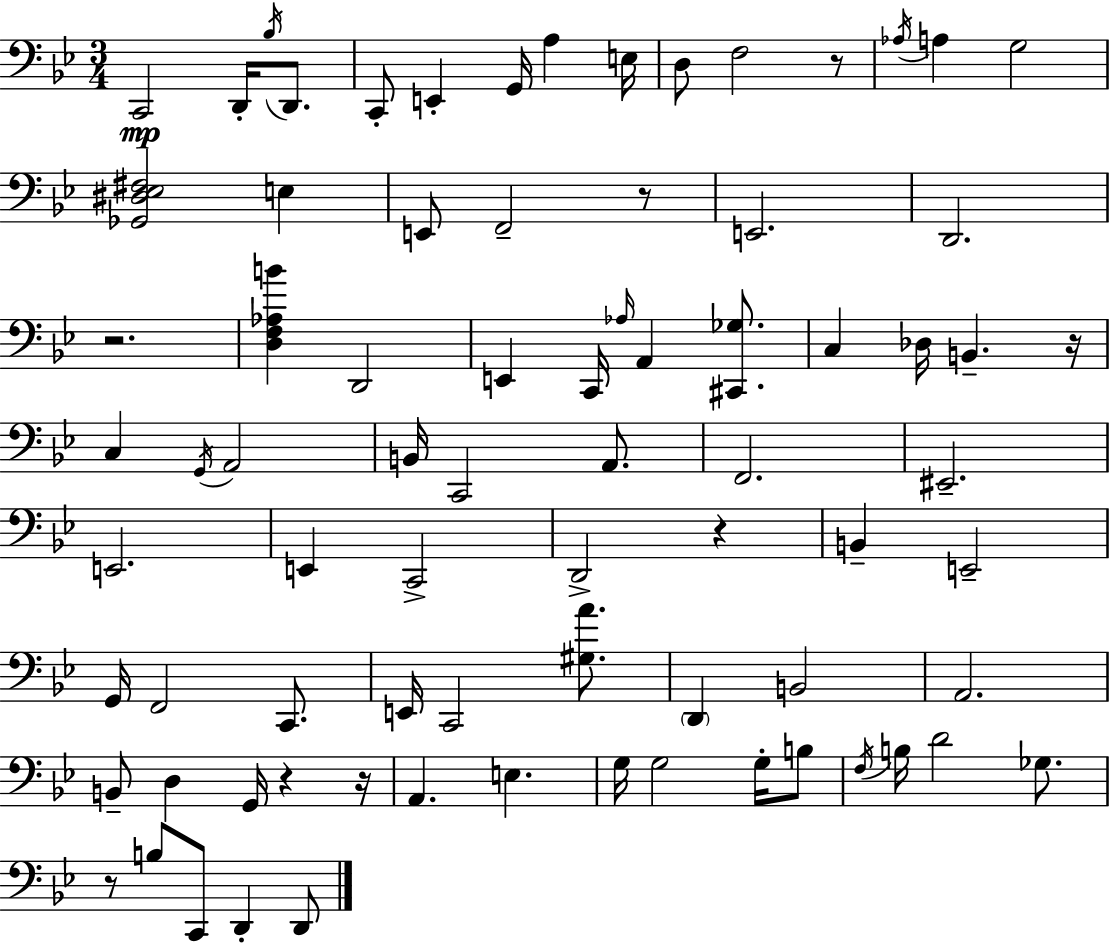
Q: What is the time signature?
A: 3/4